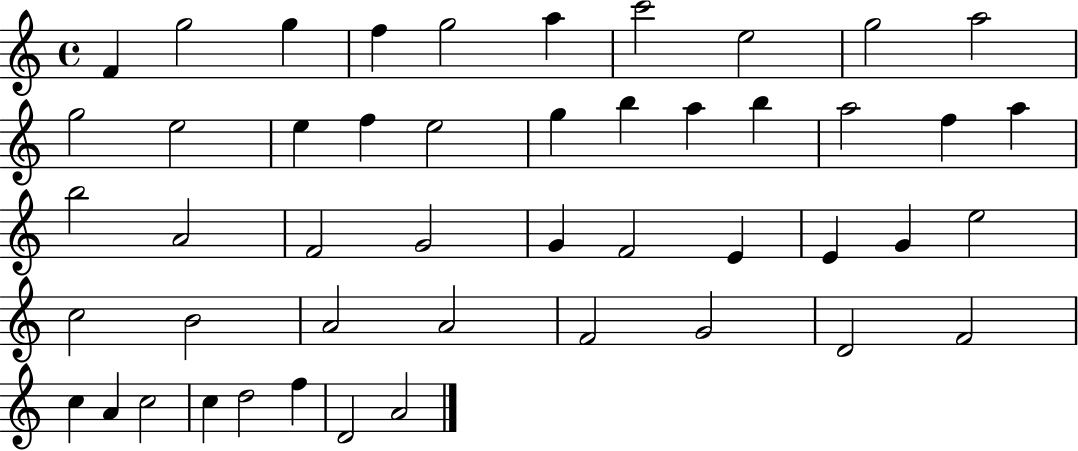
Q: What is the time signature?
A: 4/4